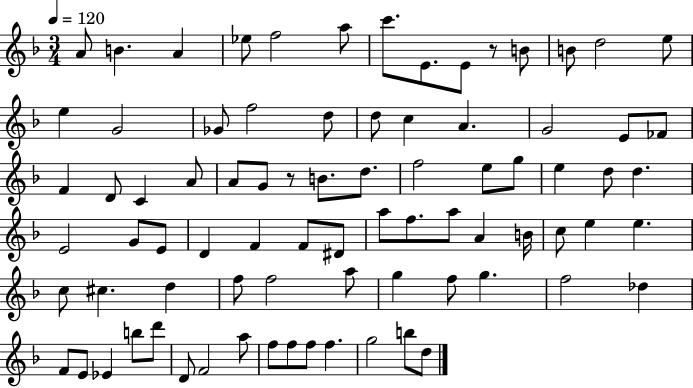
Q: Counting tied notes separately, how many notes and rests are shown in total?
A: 81